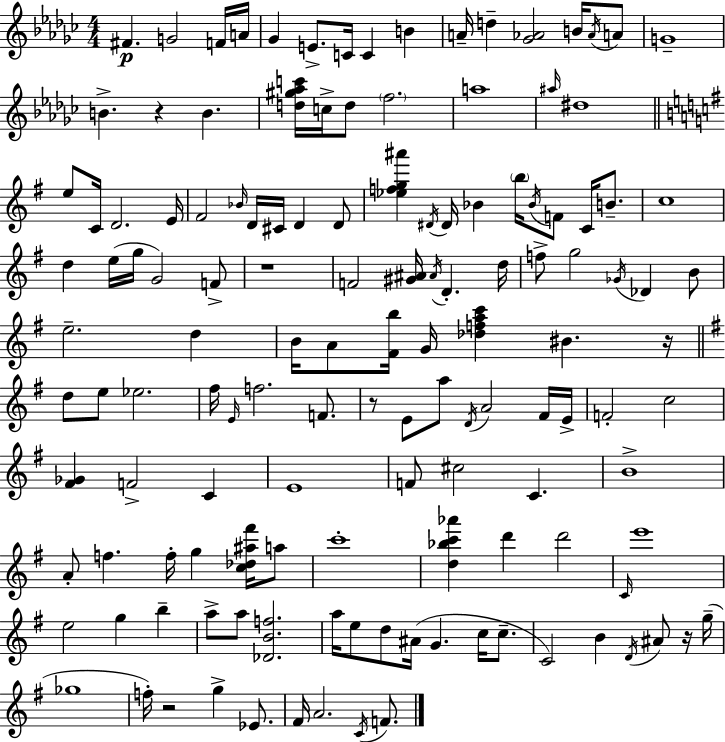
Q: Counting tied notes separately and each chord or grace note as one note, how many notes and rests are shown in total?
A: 135